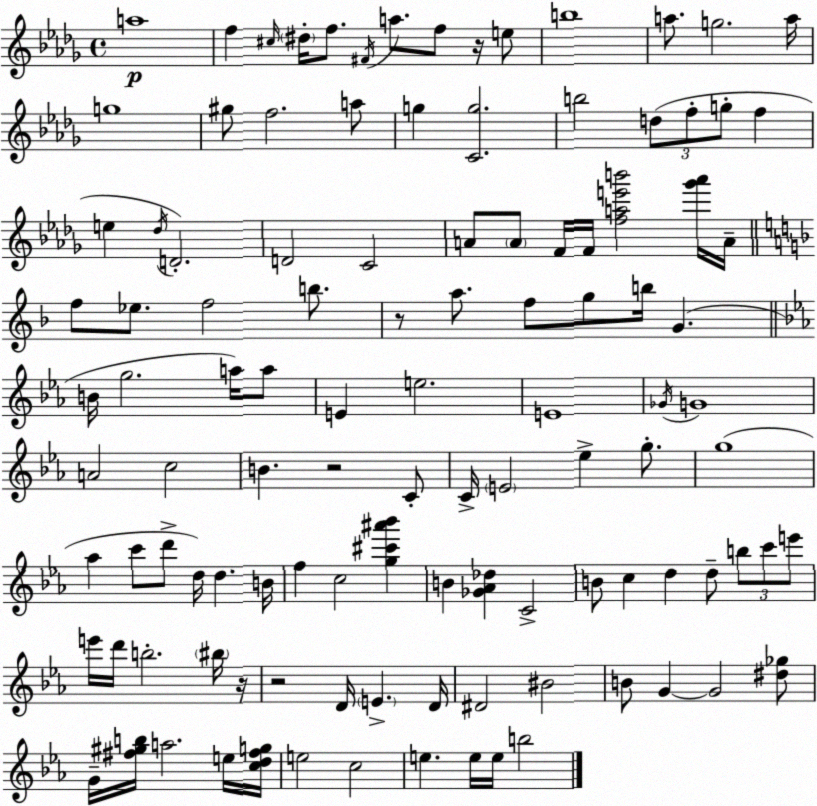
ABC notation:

X:1
T:
M:C
L:1/8
K:Bbm
!p!=a8 | f2 {^c/2} .^d/2 f3/2 {/^F/2} =a3/2 =f z/2 =e | =b8 | =a3/2 =g6 =a/2 |
=g8 | ^g f6 =a | =g2 [C=g]6 | =b4 (3(=d .f .=g f2 |
=e2 {/d/2} .=D6) | =D4 C4 | =A =A F/2 F/2 [f=a=e'=b']4 [g'_a']/2 !tenuto!=A/2 ||
K:F
f _e3/2 f4 =b3/2 | z a3/2 f g =b/2 (G3 ||
K:Eb
=B/2 g6 =a/2) =a | =E2 =e6 | =E8 | {/_G/2} =G8 |
=A4 c4 | =B3 z4 .C | !accent!C/2 =E4 !accent!_e2 .g3/2 | (g8 |
a2 c' !accent!d' d/2) d3 =B/2 | f2 c4 [g^c'^a'b']2 | =B2 [_GA_d]2 !accent!C4 | =B c2 d2 !tenuto!d (3=b c' =e' |
=e'/2 d'/2 .=b6 ^b/2 z/2 | z4 D/2 !accent!=E3 D/2 | ^D4 ^B4 | =B G2- G4 [^d_g] |
!tenuto!G/2 [^f^g=b]/2 =a6 =e/2 [cd^f=g]/2 | =e4 c4 | =e3 =e/2 =e/2 =b4 |]